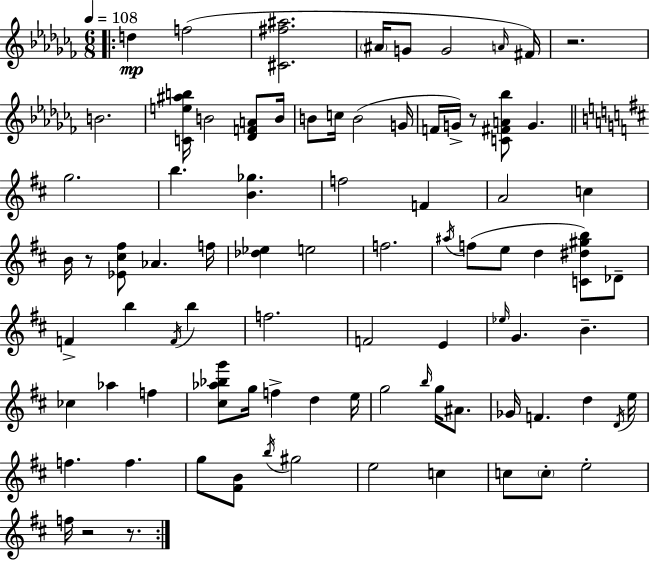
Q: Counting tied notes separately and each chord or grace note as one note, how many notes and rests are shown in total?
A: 85